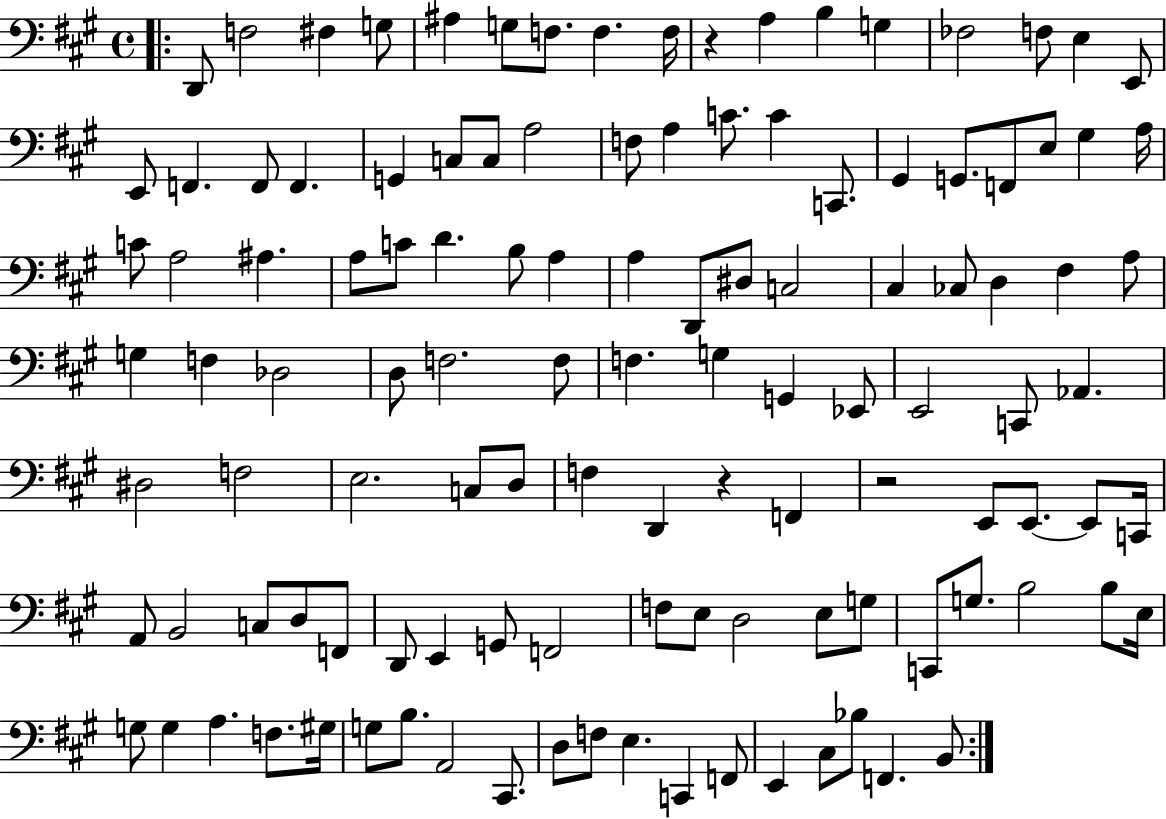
D2/e F3/h F#3/q G3/e A#3/q G3/e F3/e. F3/q. F3/s R/q A3/q B3/q G3/q Fb3/h F3/e E3/q E2/e E2/e F2/q. F2/e F2/q. G2/q C3/e C3/e A3/h F3/e A3/q C4/e. C4/q C2/e. G#2/q G2/e. F2/e E3/e G#3/q A3/s C4/e A3/h A#3/q. A3/e C4/e D4/q. B3/e A3/q A3/q D2/e D#3/e C3/h C#3/q Cb3/e D3/q F#3/q A3/e G3/q F3/q Db3/h D3/e F3/h. F3/e F3/q. G3/q G2/q Eb2/e E2/h C2/e Ab2/q. D#3/h F3/h E3/h. C3/e D3/e F3/q D2/q R/q F2/q R/h E2/e E2/e. E2/e C2/s A2/e B2/h C3/e D3/e F2/e D2/e E2/q G2/e F2/h F3/e E3/e D3/h E3/e G3/e C2/e G3/e. B3/h B3/e E3/s G3/e G3/q A3/q. F3/e. G#3/s G3/e B3/e. A2/h C#2/e. D3/e F3/e E3/q. C2/q F2/e E2/q C#3/e Bb3/e F2/q. B2/e